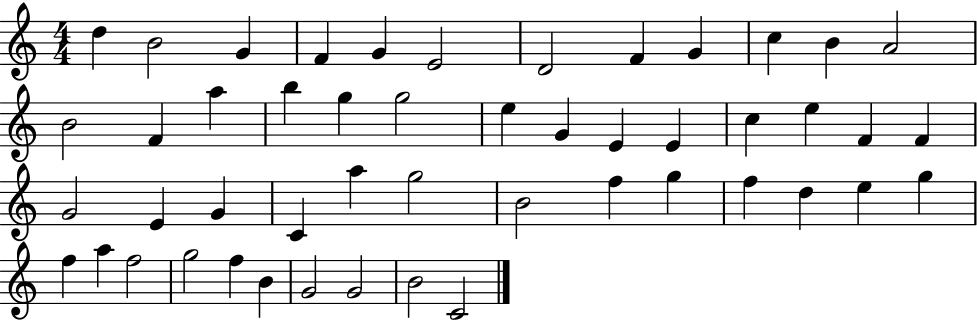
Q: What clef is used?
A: treble